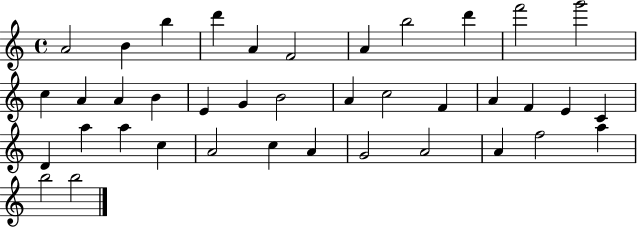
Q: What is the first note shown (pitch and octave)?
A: A4